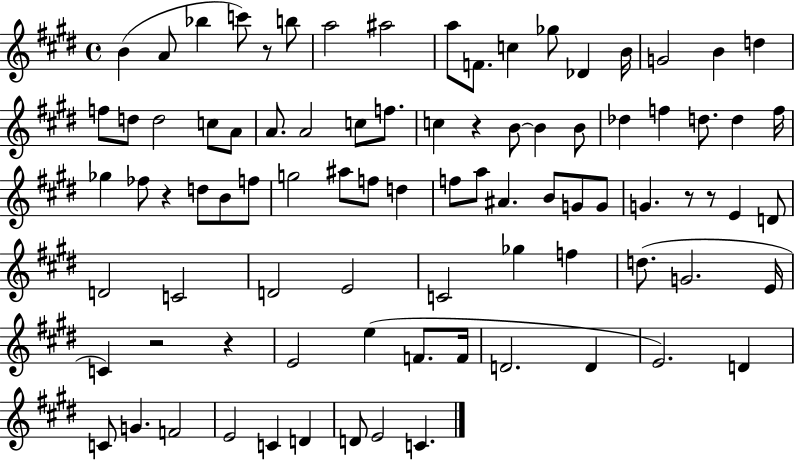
X:1
T:
M:C
L:1/8
K:E
(B2 A _b2 =c') z =b | a4 ^a4 | a =F3/2 =c2 _g _D2 B/2 | =G4 B2 =d2 |
=f =d =d4 =c A | A3/2 A4 =c =f3/2 | =c2 z2 B- B2 B | _d2 =f2 =d3/2 =d2 =f/2 |
_g2 _f z2 =d B =f | =g4 ^a =f =d2 | =f a ^A3 B =G =G | =G3 z z E2 =D |
=D4 =C4 | =D4 E4 | =C4 _g2 =f2 | (=d3/2 =G6 E/2 |
=C2) z4 z2 | E4 (e2 =F3/2 =F/2 | =D6 =D2 | E6) =D2 |
=C =G3 =F4 | E4 =C2 =D2 | =D E4 =C3 |]